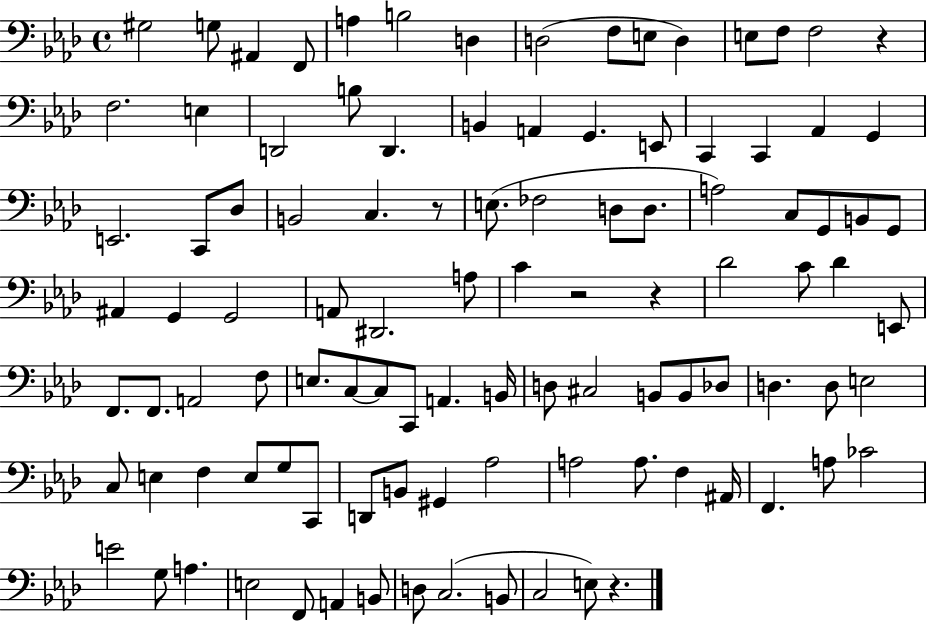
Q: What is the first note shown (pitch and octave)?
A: G#3